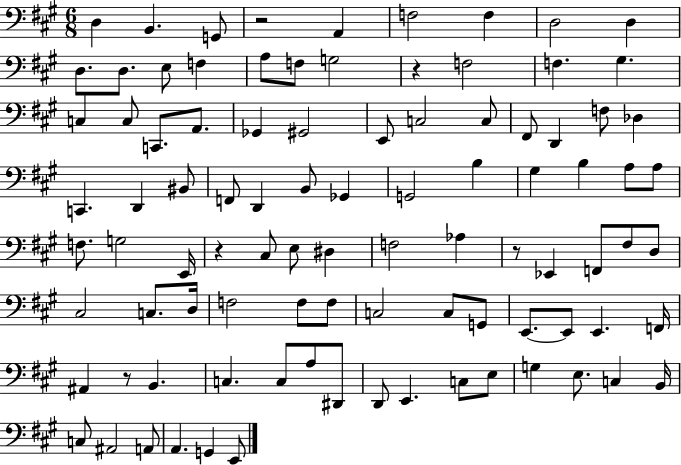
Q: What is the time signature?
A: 6/8